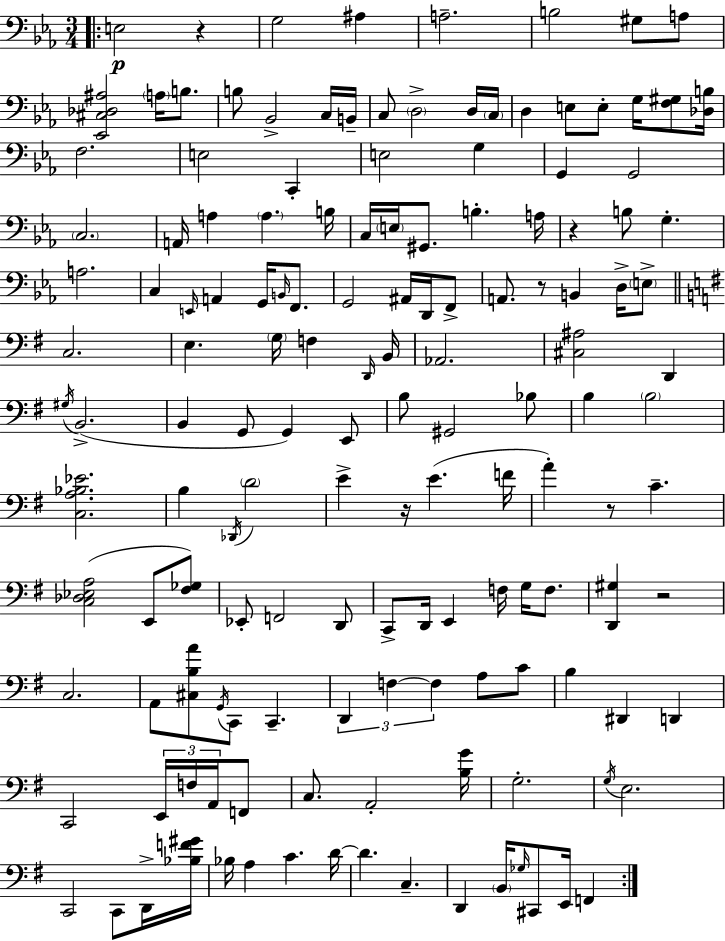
{
  \clef bass
  \numericTimeSignature
  \time 3/4
  \key ees \major
  \repeat volta 2 { \bar ".|:" e2\p r4 | g2 ais4 | a2.-- | b2 gis8 a8 | \break <ees, cis des ais>2 \parenthesize a16 b8. | b8 bes,2-> c16 b,16-- | c8 \parenthesize d2-> d16 \parenthesize c16 | d4 e8 e8-. g16 <f gis>8 <des b>16 | \break f2. | e2 c,4-. | e2 g4 | g,4 g,2 | \break \parenthesize c2. | a,16 a4 \parenthesize a4. b16 | c16 \parenthesize e16 gis,8. b4.-. a16 | r4 b8 g4.-. | \break a2. | c4 \grace { e,16 } a,4 g,16 \grace { b,16 } f,8. | g,2 ais,16 d,16 f,8-> | a,8. r8 b,4 d16-> \parenthesize e8-> | \break \bar "||" \break \key g \major c2. | e4. \parenthesize g16 f4 \grace { d,16 } b,16 | aes,2. | <cis ais>2 d,4 | \break \acciaccatura { gis16 } b,2.->( | b,4 g,8 g,4) e,8 | b8 gis,2 bes8 | b4 \parenthesize b2 | \break <c a bes ees'>2. | b4 \acciaccatura { des,16 } \parenthesize d'2 | e'4-> r16 e'4.( f'16 | a'4-.) r8 c'4.-- | \break <c des ees a>2( e,8 <fis ges>8) | ees,8-. f,2 d,8 | c,8-> d,16 e,4 f16 g16 f8. | <d, gis>4 r2 | \break c2. | a,8 <cis b a'>8 \acciaccatura { g,16 } c,8 c,4.-- | \tuplet 3/2 { d,4 f4~ f4 } a8 c'8 | b4 dis,4 d,4 | \break c,2 \tuplet 3/2 { e,16 f16 a,16 } f,8 | c8. a,2-. <b g'>16 | g2.-. | \acciaccatura { g16 } e2. | \break c,2 c,8 d,16-> <bes f' gis'>16 | bes16 a4 c'4. d'16~ | d'4. c4.-- | d,4 \parenthesize b,16 \grace { ges16 } cis,8 e,16 f,4 | \break }
}